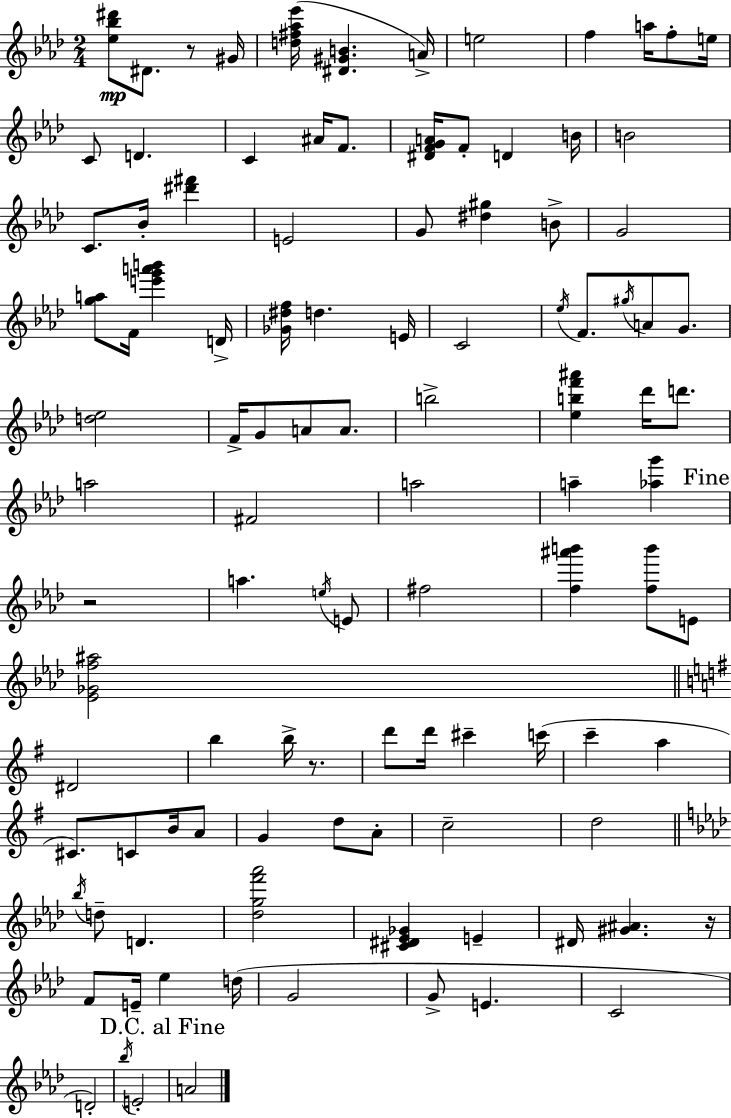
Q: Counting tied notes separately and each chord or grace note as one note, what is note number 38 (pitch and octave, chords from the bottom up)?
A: Eb5